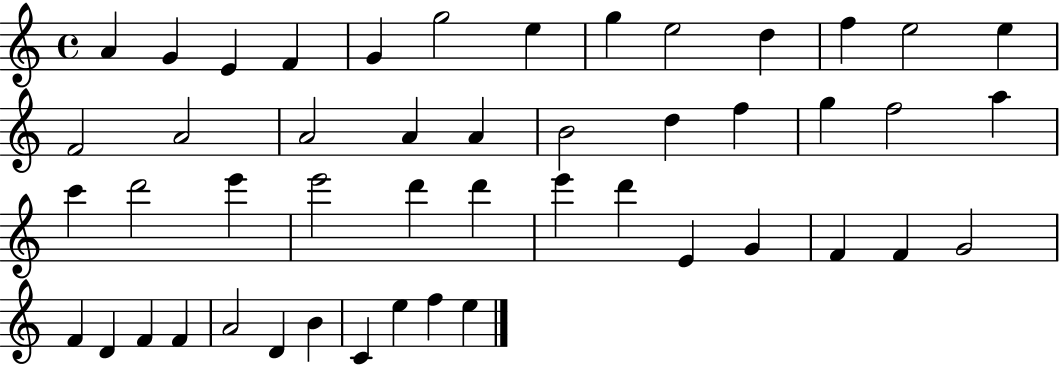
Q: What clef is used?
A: treble